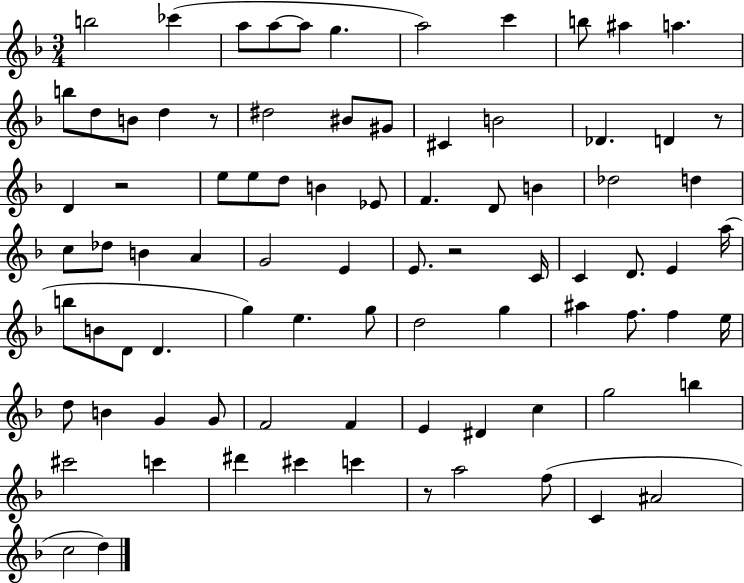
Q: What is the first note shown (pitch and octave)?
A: B5